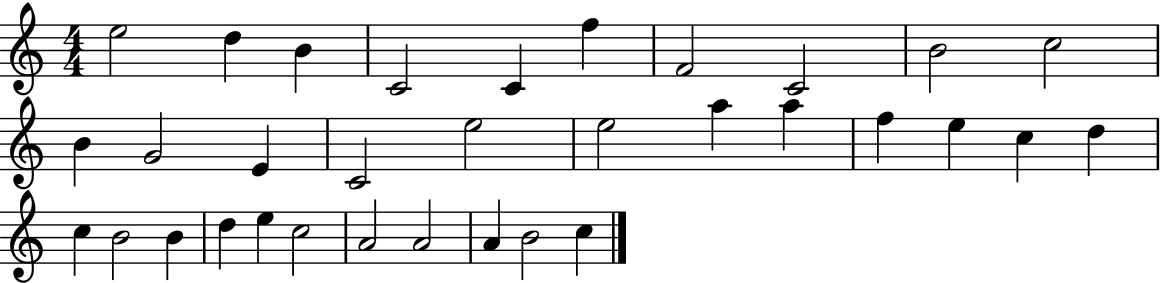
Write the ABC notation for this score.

X:1
T:
M:4/4
L:1/8
K:C
e4 d2 B2 | C4 C2 f2 | F4 C4 | B4 c4 |
B2 G4 E2 | C4 e4 | e4 a2 a2 | f2 e2 c2 d2 |
c2 B4 B2 | d2 e2 c4 | A4 A4 | A2 B4 c2 |]